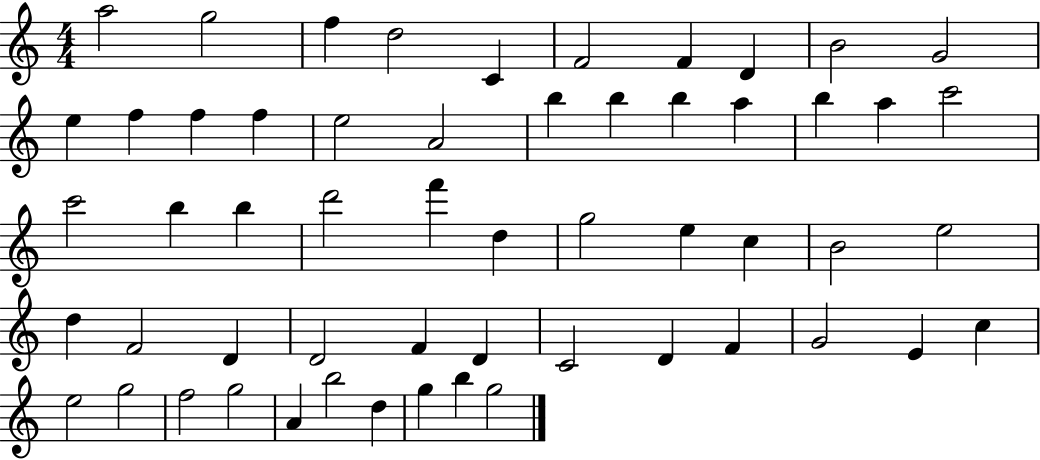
A5/h G5/h F5/q D5/h C4/q F4/h F4/q D4/q B4/h G4/h E5/q F5/q F5/q F5/q E5/h A4/h B5/q B5/q B5/q A5/q B5/q A5/q C6/h C6/h B5/q B5/q D6/h F6/q D5/q G5/h E5/q C5/q B4/h E5/h D5/q F4/h D4/q D4/h F4/q D4/q C4/h D4/q F4/q G4/h E4/q C5/q E5/h G5/h F5/h G5/h A4/q B5/h D5/q G5/q B5/q G5/h